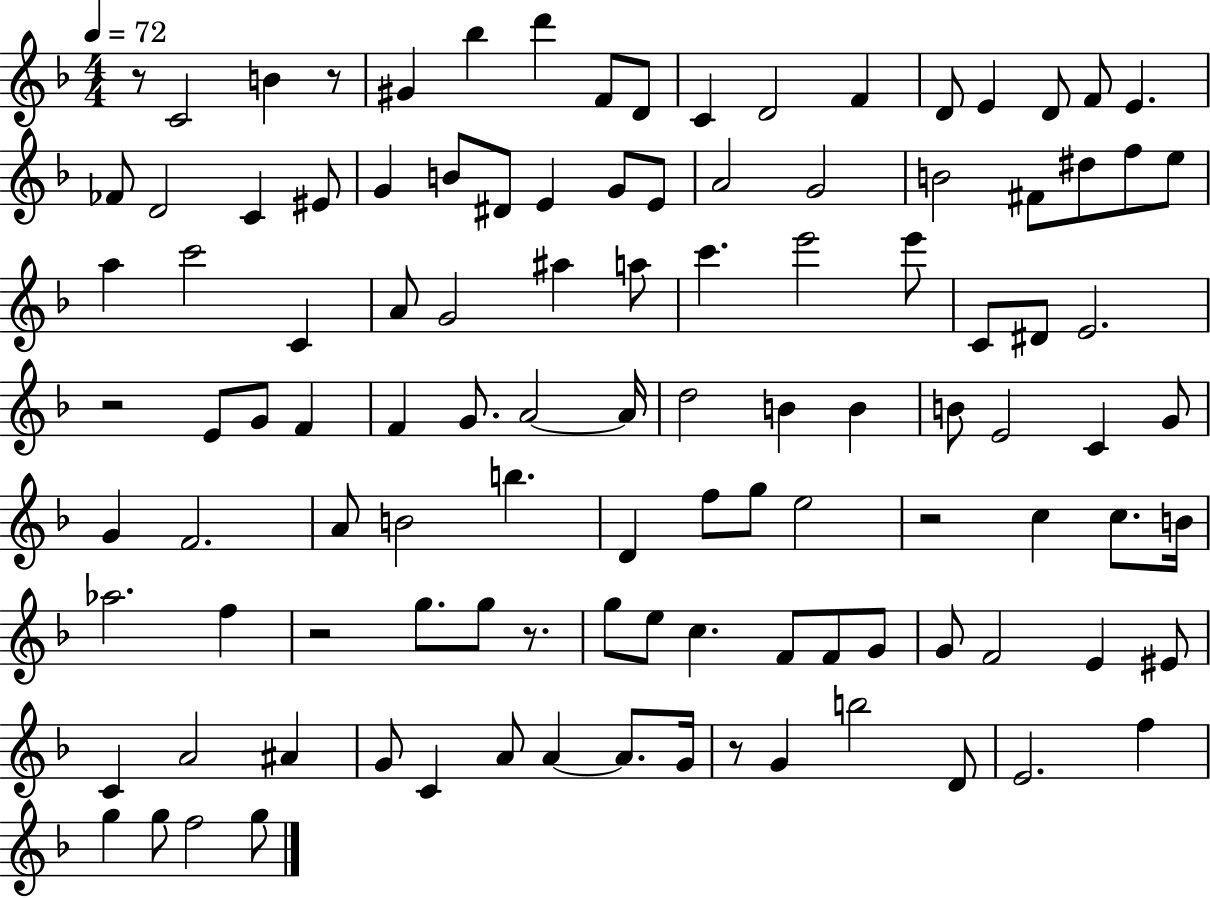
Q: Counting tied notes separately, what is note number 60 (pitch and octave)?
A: G4